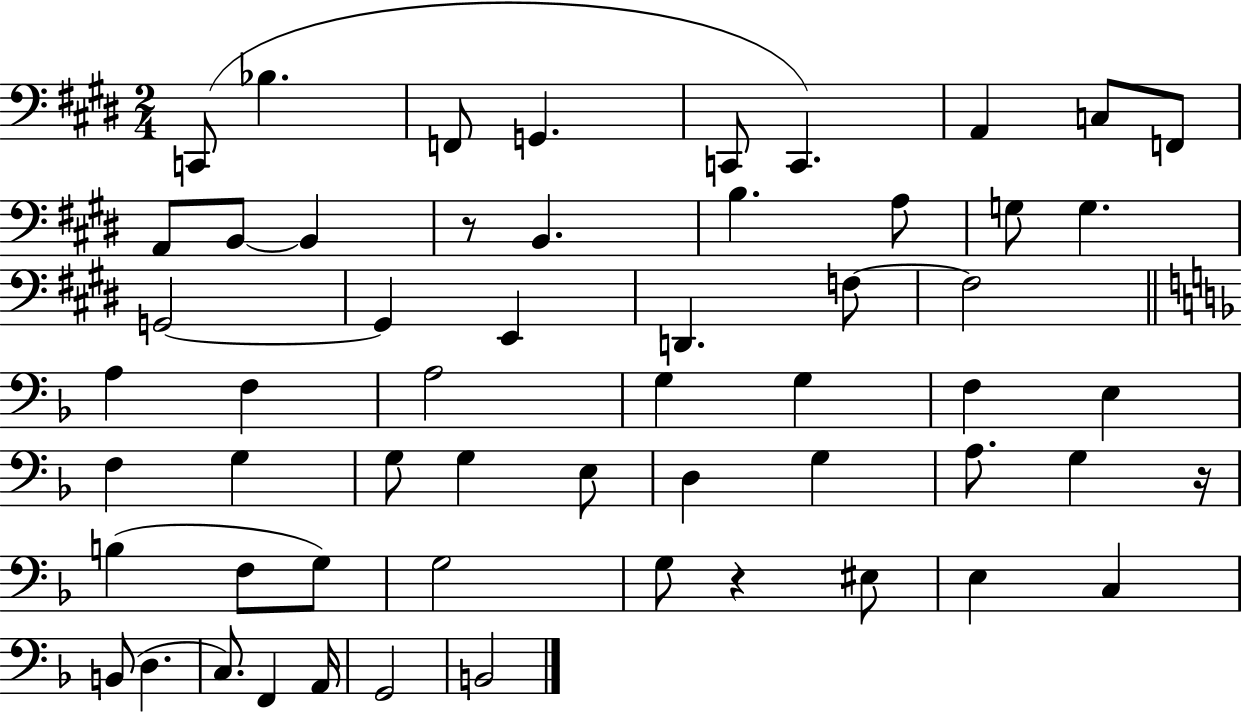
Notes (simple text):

C2/e Bb3/q. F2/e G2/q. C2/e C2/q. A2/q C3/e F2/e A2/e B2/e B2/q R/e B2/q. B3/q. A3/e G3/e G3/q. G2/h G2/q E2/q D2/q. F3/e F3/h A3/q F3/q A3/h G3/q G3/q F3/q E3/q F3/q G3/q G3/e G3/q E3/e D3/q G3/q A3/e. G3/q R/s B3/q F3/e G3/e G3/h G3/e R/q E#3/e E3/q C3/q B2/e D3/q. C3/e. F2/q A2/s G2/h B2/h